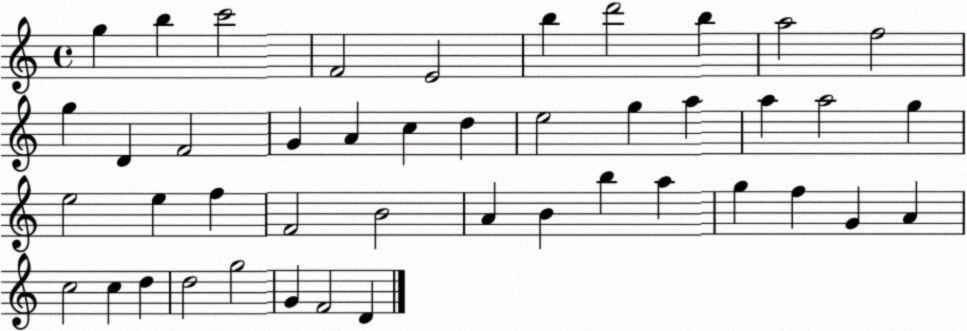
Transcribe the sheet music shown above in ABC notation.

X:1
T:
M:C
L:1/8
K:C
g2 b2 c'4 | F4 E4 | b2 d'4 b2 | a4 f4 |
g2 D2 F4 | G2 A2 c2 d2 | e4 g2 a2 | a2 a4 g2 |
e4 e2 f2 | F4 B4 | A2 B2 b2 a2 | g2 f2 G2 A2 |
c4 c2 d2 | d4 g4 | G2 F4 D2 |]